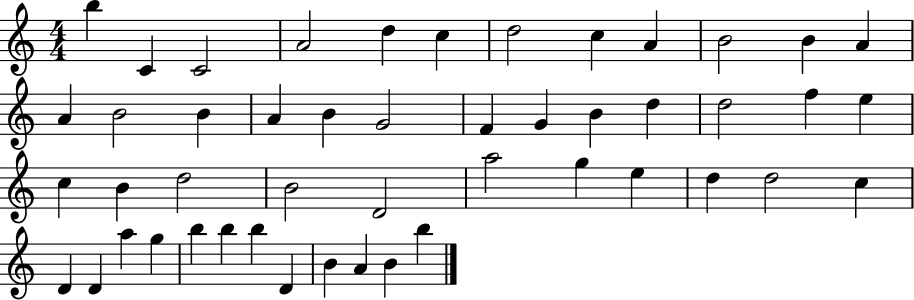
X:1
T:
M:4/4
L:1/8
K:C
b2 C2 C4 | A4 d2 c2 | d4 c2 A2 | B4 B2 A2 |
A2 B4 B2 | A2 B2 G4 | F2 G2 B2 d2 | d4 f2 e2 |
c2 B2 d4 | B4 D4 | a4 g2 e2 | d2 d4 c2 |
D2 D2 a2 g2 | b2 b2 b2 D2 | B2 A2 B2 b2 |]